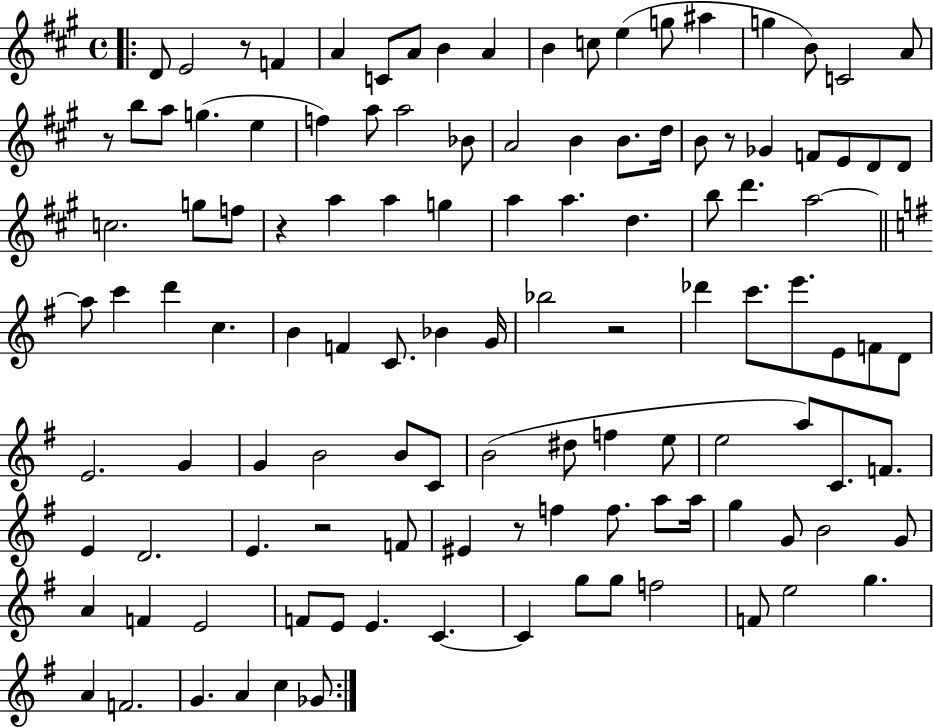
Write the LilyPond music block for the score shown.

{
  \clef treble
  \time 4/4
  \defaultTimeSignature
  \key a \major
  \repeat volta 2 { \bar ".|:" d'8 e'2 r8 f'4 | a'4 c'8 a'8 b'4 a'4 | b'4 c''8 e''4( g''8 ais''4 | g''4 b'8) c'2 a'8 | \break r8 b''8 a''8 g''4.( e''4 | f''4) a''8 a''2 bes'8 | a'2 b'4 b'8. d''16 | b'8 r8 ges'4 f'8 e'8 d'8 d'8 | \break c''2. g''8 f''8 | r4 a''4 a''4 g''4 | a''4 a''4. d''4. | b''8 d'''4. a''2~ | \break \bar "||" \break \key g \major a''8 c'''4 d'''4 c''4. | b'4 f'4 c'8. bes'4 g'16 | bes''2 r2 | des'''4 c'''8. e'''8. e'8 f'8 d'8 | \break e'2. g'4 | g'4 b'2 b'8 c'8 | b'2( dis''8 f''4 e''8 | e''2 a''8) c'8. f'8. | \break e'4 d'2. | e'4. r2 f'8 | eis'4 r8 f''4 f''8. a''8 a''16 | g''4 g'8 b'2 g'8 | \break a'4 f'4 e'2 | f'8 e'8 e'4. c'4.~ | c'4 g''8 g''8 f''2 | f'8 e''2 g''4. | \break a'4 f'2. | g'4. a'4 c''4 ges'8 | }
}